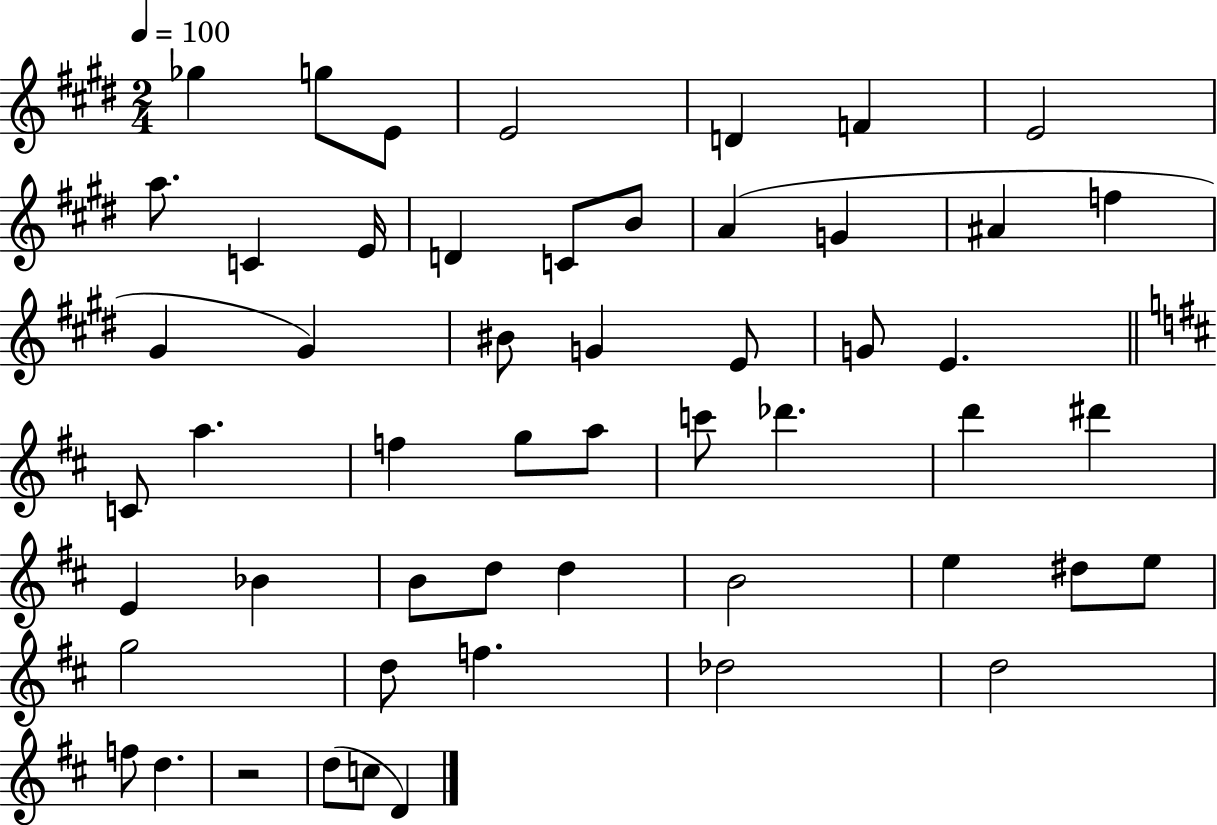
{
  \clef treble
  \numericTimeSignature
  \time 2/4
  \key e \major
  \tempo 4 = 100
  ges''4 g''8 e'8 | e'2 | d'4 f'4 | e'2 | \break a''8. c'4 e'16 | d'4 c'8 b'8 | a'4( g'4 | ais'4 f''4 | \break gis'4 gis'4) | bis'8 g'4 e'8 | g'8 e'4. | \bar "||" \break \key d \major c'8 a''4. | f''4 g''8 a''8 | c'''8 des'''4. | d'''4 dis'''4 | \break e'4 bes'4 | b'8 d''8 d''4 | b'2 | e''4 dis''8 e''8 | \break g''2 | d''8 f''4. | des''2 | d''2 | \break f''8 d''4. | r2 | d''8( c''8 d'4) | \bar "|."
}